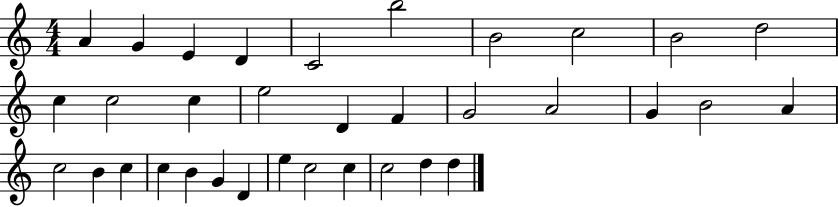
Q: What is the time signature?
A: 4/4